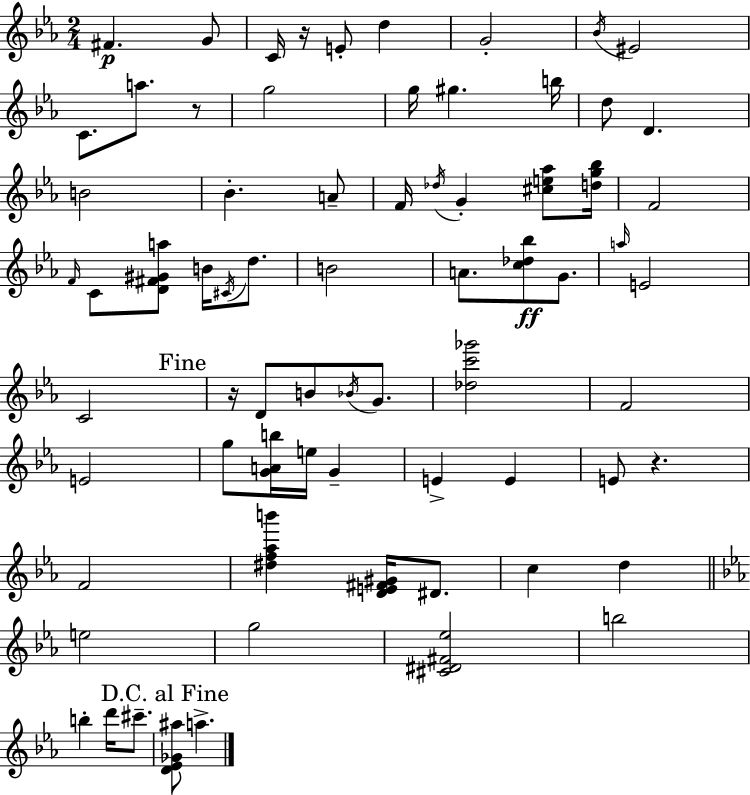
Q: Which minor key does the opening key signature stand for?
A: C minor